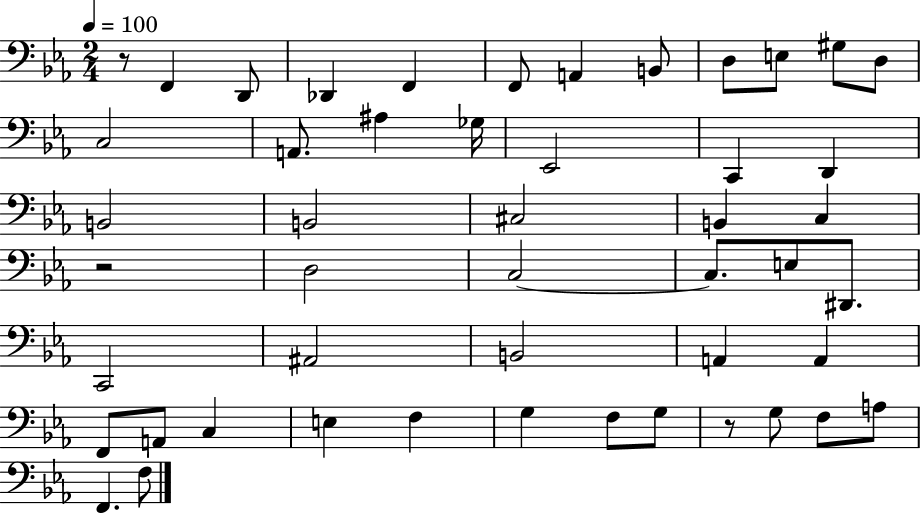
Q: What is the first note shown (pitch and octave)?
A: F2